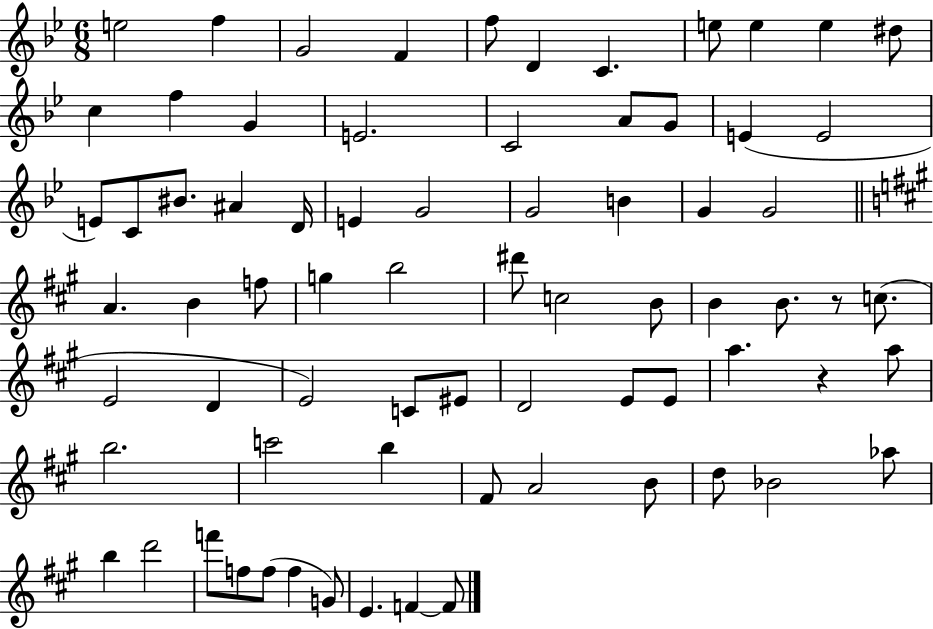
E5/h F5/q G4/h F4/q F5/e D4/q C4/q. E5/e E5/q E5/q D#5/e C5/q F5/q G4/q E4/h. C4/h A4/e G4/e E4/q E4/h E4/e C4/e B#4/e. A#4/q D4/s E4/q G4/h G4/h B4/q G4/q G4/h A4/q. B4/q F5/e G5/q B5/h D#6/e C5/h B4/e B4/q B4/e. R/e C5/e. E4/h D4/q E4/h C4/e E#4/e D4/h E4/e E4/e A5/q. R/q A5/e B5/h. C6/h B5/q F#4/e A4/h B4/e D5/e Bb4/h Ab5/e B5/q D6/h F6/e F5/e F5/e F5/q G4/e E4/q. F4/q F4/e